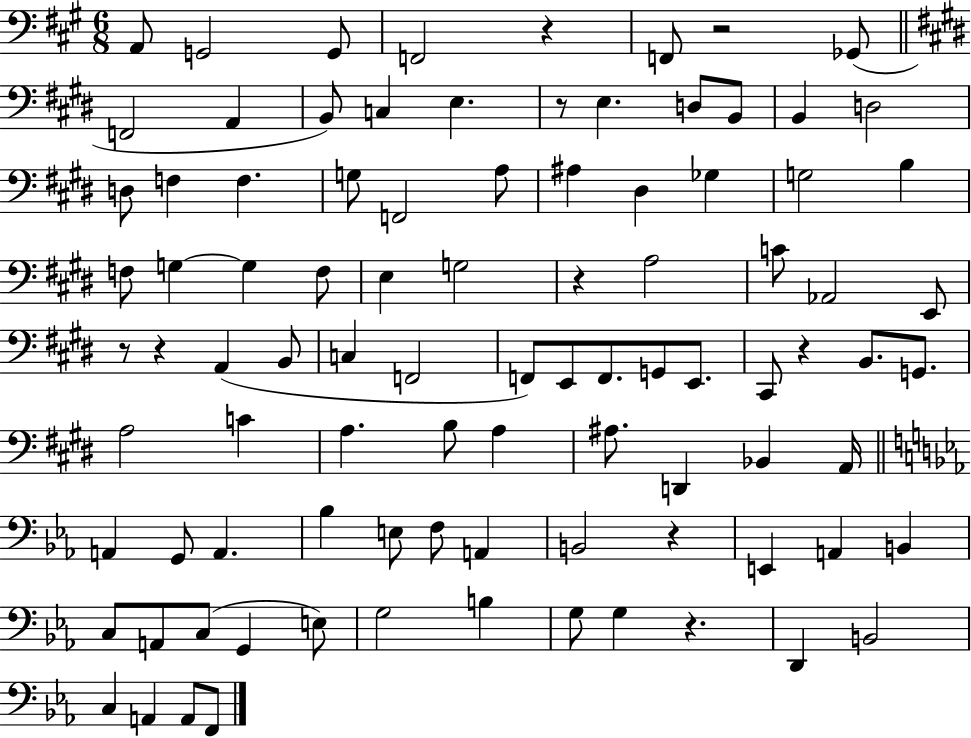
{
  \clef bass
  \numericTimeSignature
  \time 6/8
  \key a \major
  a,8 g,2 g,8 | f,2 r4 | f,8 r2 ges,8( | \bar "||" \break \key e \major f,2 a,4 | b,8) c4 e4. | r8 e4. d8 b,8 | b,4 d2 | \break d8 f4 f4. | g8 f,2 a8 | ais4 dis4 ges4 | g2 b4 | \break f8 g4~ g4 f8 | e4 g2 | r4 a2 | c'8 aes,2 e,8 | \break r8 r4 a,4( b,8 | c4 f,2 | f,8) e,8 f,8. g,8 e,8. | cis,8 r4 b,8. g,8. | \break a2 c'4 | a4. b8 a4 | ais8. d,4 bes,4 a,16 | \bar "||" \break \key ees \major a,4 g,8 a,4. | bes4 e8 f8 a,4 | b,2 r4 | e,4 a,4 b,4 | \break c8 a,8 c8( g,4 e8) | g2 b4 | g8 g4 r4. | d,4 b,2 | \break c4 a,4 a,8 f,8 | \bar "|."
}